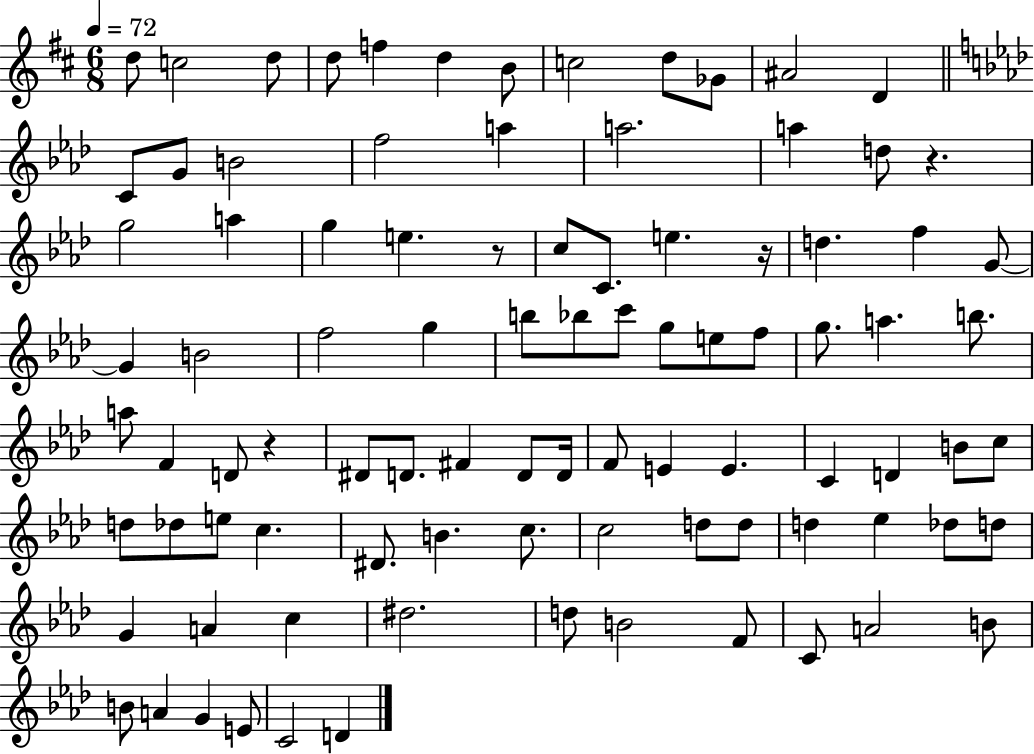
D5/e C5/h D5/e D5/e F5/q D5/q B4/e C5/h D5/e Gb4/e A#4/h D4/q C4/e G4/e B4/h F5/h A5/q A5/h. A5/q D5/e R/q. G5/h A5/q G5/q E5/q. R/e C5/e C4/e. E5/q. R/s D5/q. F5/q G4/e G4/q B4/h F5/h G5/q B5/e Bb5/e C6/e G5/e E5/e F5/e G5/e. A5/q. B5/e. A5/e F4/q D4/e R/q D#4/e D4/e. F#4/q D4/e D4/s F4/e E4/q E4/q. C4/q D4/q B4/e C5/e D5/e Db5/e E5/e C5/q. D#4/e. B4/q. C5/e. C5/h D5/e D5/e D5/q Eb5/q Db5/e D5/e G4/q A4/q C5/q D#5/h. D5/e B4/h F4/e C4/e A4/h B4/e B4/e A4/q G4/q E4/e C4/h D4/q